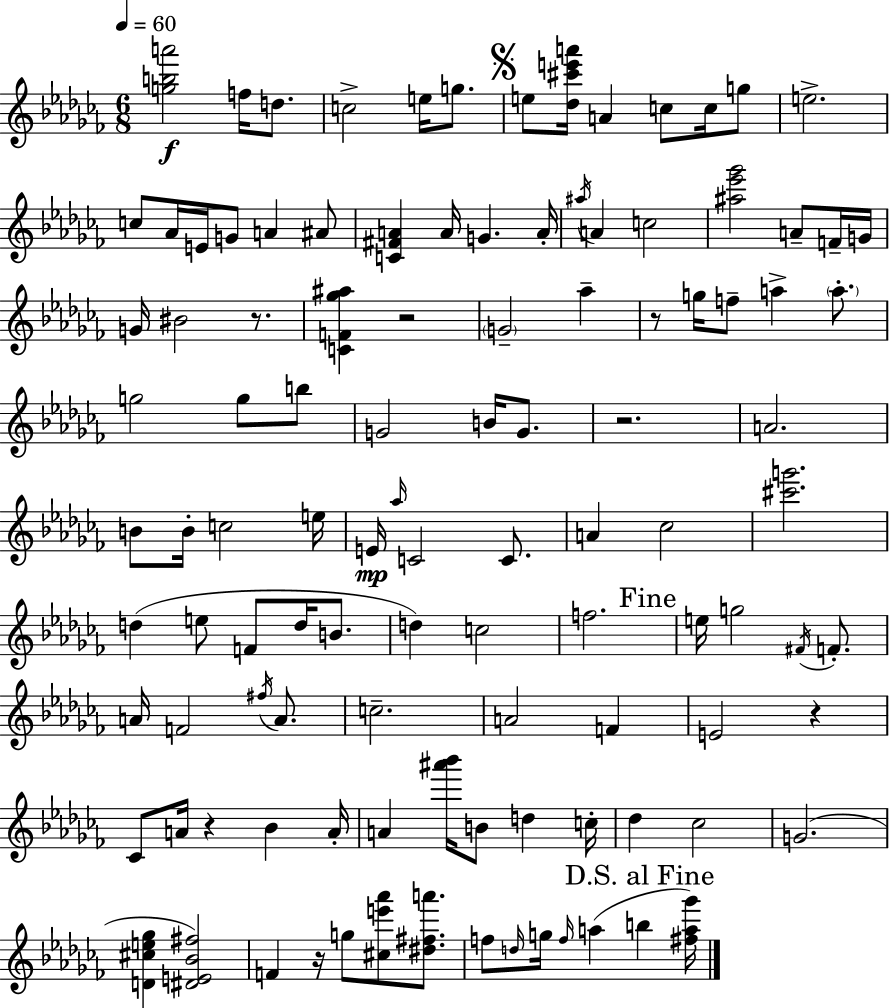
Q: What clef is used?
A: treble